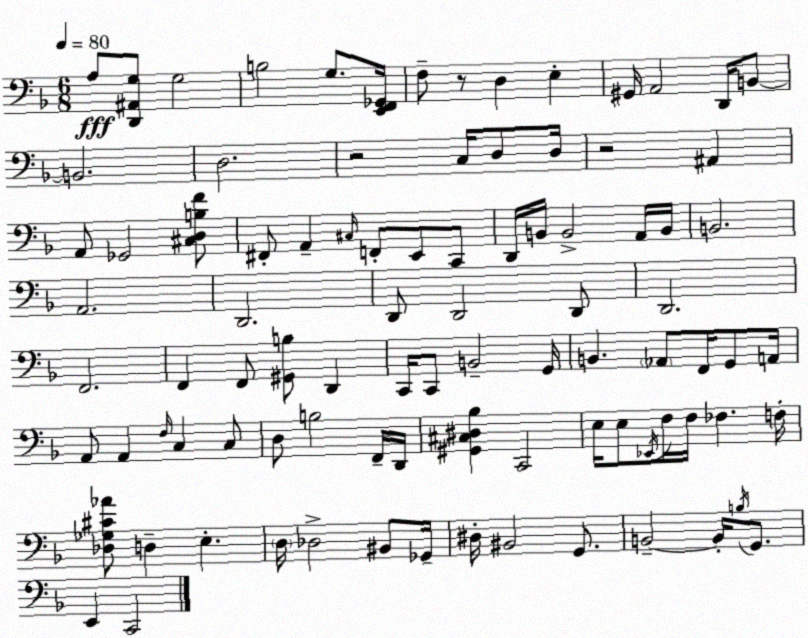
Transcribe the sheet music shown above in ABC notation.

X:1
T:
M:6/8
L:1/8
Q:1/4=80
K:Dm clef=bass
!fff!A, [D,,^A,,G,] G,4 | =B,4 G,3/2 [E,,F,,_G,,]/2 | !tenuto!F, z D,2 .E,2 | ^G,,/2 A,,4 D,,/2 =B,,- |
=B,,6 | D,6 | z4 C,/2 D, D,/2 | z4 ^A,,2 |
A,, _G,,4 [^C,D,=B,F] | .^F,, !tenuto!A,,2 {^C,/2} .=F,, E,, =C,, | D,,/2 =B,,/2 !accent!=B,,4 A,,/2 =B,,/2 | =B,,6 |
A,,6 | D,,6 | D,, D,,4 D,, | D,,6 |
F,,6 | F,,2 F,, [^G,,=B,] D,,2 | C,,/2 C,, !tenuto!=B,,4 G,,/2 | =B,,3 _A,, F,,/2 G,, =A,,/2 |
A,, A,,2 {F,/2} C,2 C, | D, =B,4 !tenuto!F,,/2 D,,/2 | [^G,,^C,^D,B,]2 =C,,4 | E,/2 E, {/_E,,/2} F,/2 F,/2 _F,3 .=F,/2 |
[_D,_G,^C_A] !tenuto!=D,2 .E,3 | D,/2 !accent!_D,4 ^B,, !tenuto!_G,,/2 | .^D,/2 ^B,,4 G,,3/2 | !tenuto!=B,,4- .=B,,/2 {/=B,/2} G,,3/2 |
E,,2 C,,4 |]